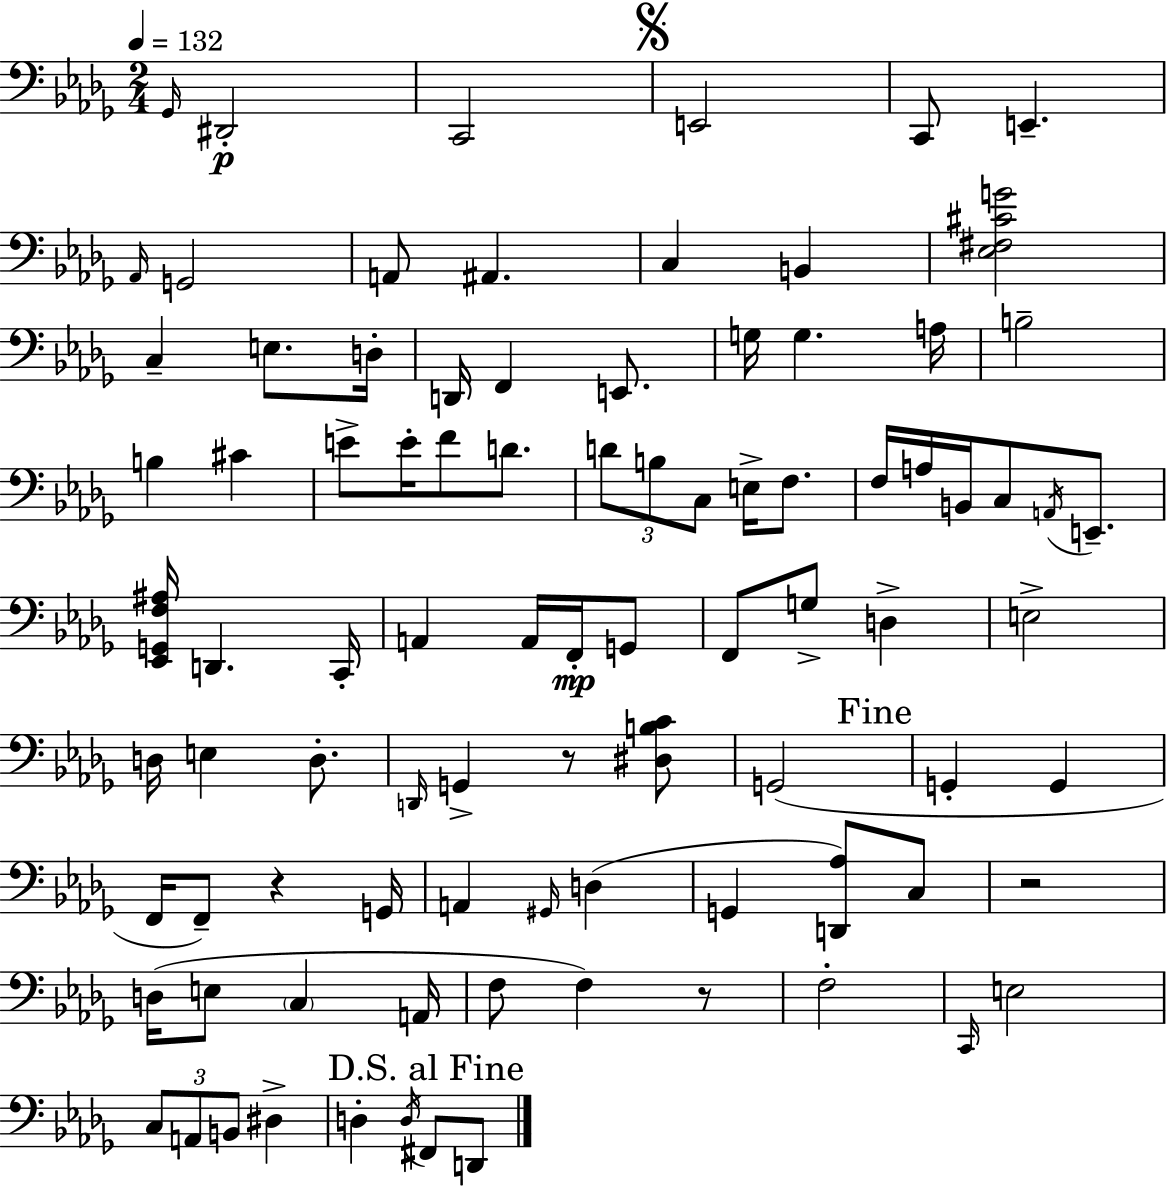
{Gb2/s} D#2/h C2/h E2/h C2/e E2/q. {Ab2/s} G2/h A2/e A#2/q. C3/q B2/q [Eb3,F#3,C#4,G4]/h C3/q E3/e. D3/s D2/s F2/q E2/e. G3/s G3/q. A3/s B3/h B3/q C#4/q E4/e E4/s F4/e D4/e. 3(D4/e B3/e C3/e) E3/s F3/e. F3/s A3/s B2/s C3/e {A2/s} E2/e. [Eb2,G2,F3,A#3]/s D2/q. C2/s A2/q A2/s F2/s G2/e F2/e G3/e D3/q E3/h D3/s E3/q D3/e. {D2/s} G2/q R/e [D#3,B3,C4]/e G2/h G2/q G2/q F2/s F2/e R/q G2/s A2/q {G#2/s} D3/q G2/q [D2,Ab3]/e C3/e R/h D3/s E3/e C3/q A2/s F3/e F3/q R/e F3/h {C2/s} E3/h 3(C3/e A2/e B2/e) D#3/q D3/q {D3/s} F#2/e D2/e